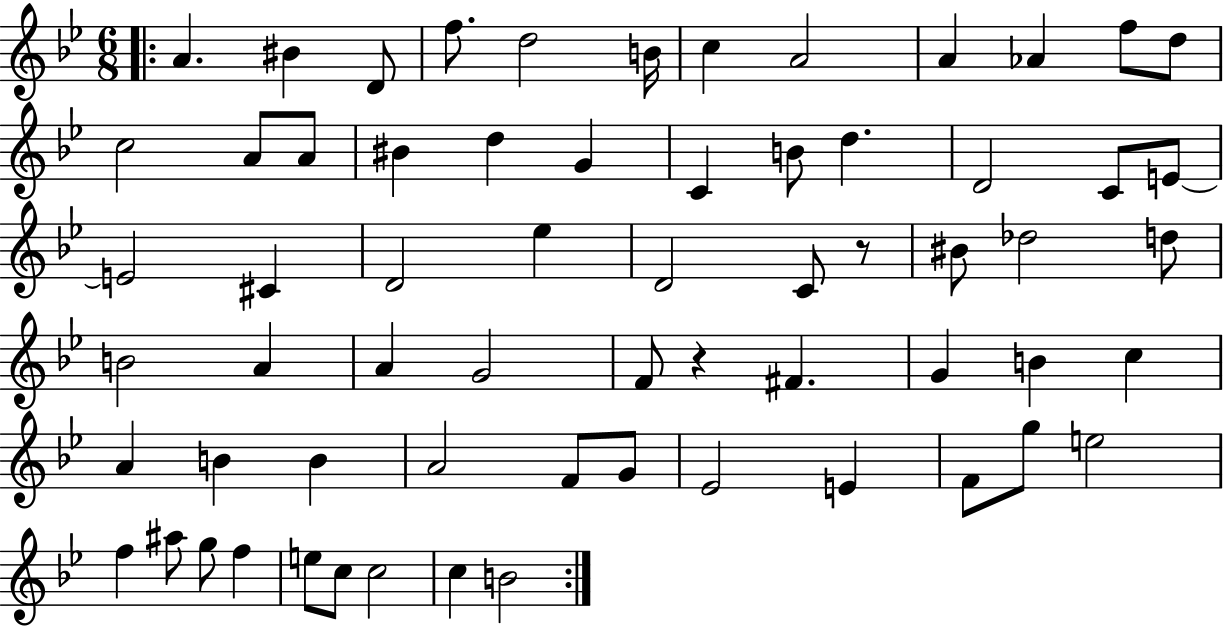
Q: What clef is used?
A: treble